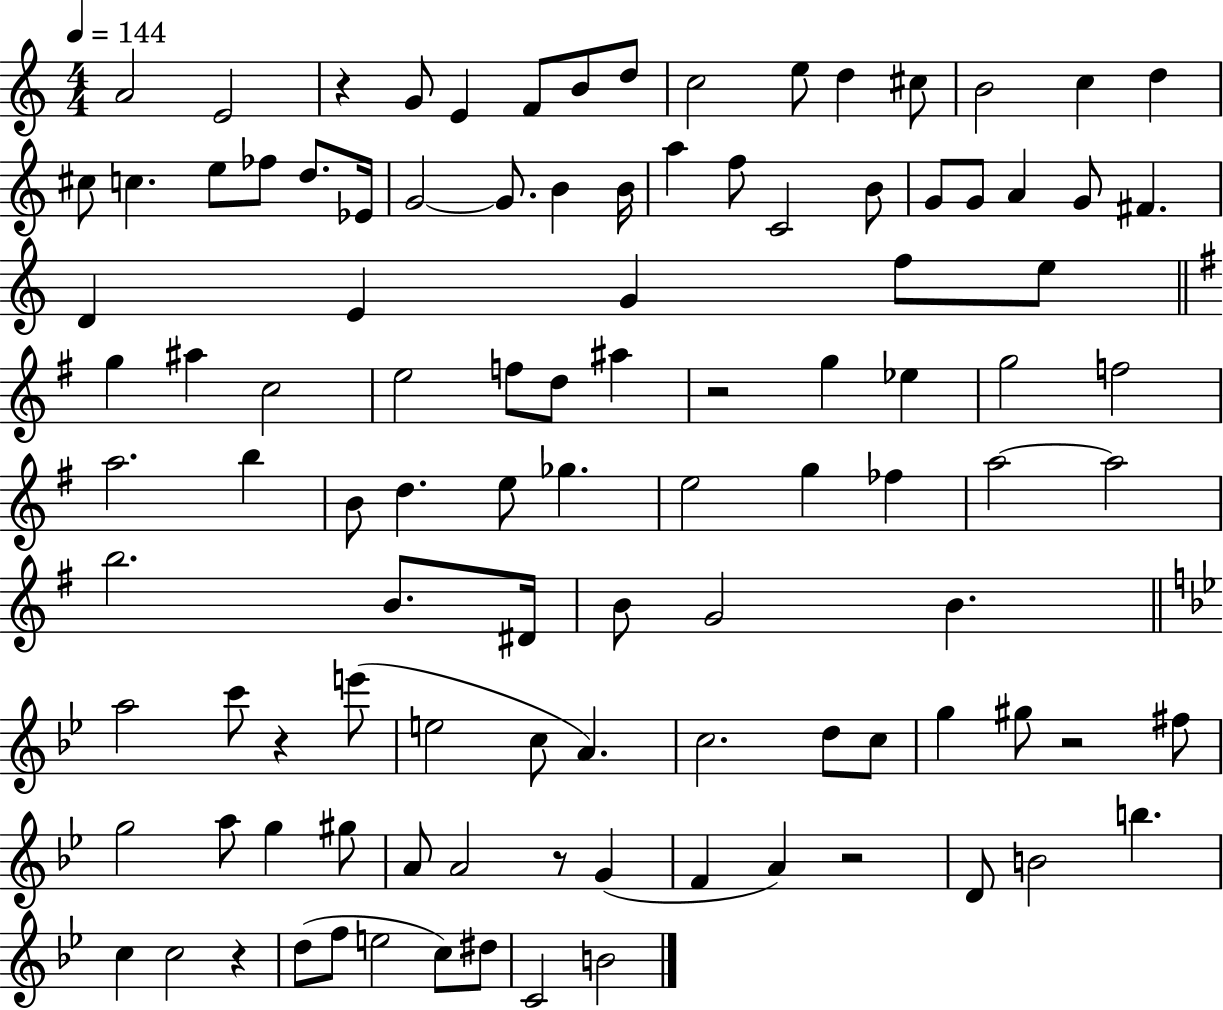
X:1
T:
M:4/4
L:1/8
Q:1/4=144
K:C
A4 E4 | z2 G E2 F B d | c4 e d2 ^c | B4 c2 d2 |
^c =c3 e _f d3/2 _E/2 | G4- G3/2 B2 B/2 | a2 f C4 B | G G A2 G ^F3 |
D2 E2 G2 f e ||
K:G
g2 ^a2 c4 | e4 =f d ^a2 | z4 g2 _e2 | g4 =f4 |
a6 b2 | B d3 e _g3 | e4 g2 _f2 | a4- a4 |
b6 B3/2 ^D/2 | B G4 B3 ||
K:Gm
a4 c' z2 (=e' | =e4 c A3) | c6 d c | g2 ^g z4 ^f |
g4 a g2 ^g | A A4 z (G2 | F2 A2) z4 | D =B4 =b3 |
c2 c4 z2 | (d f =e4 c) ^d | C4 =B4 |]